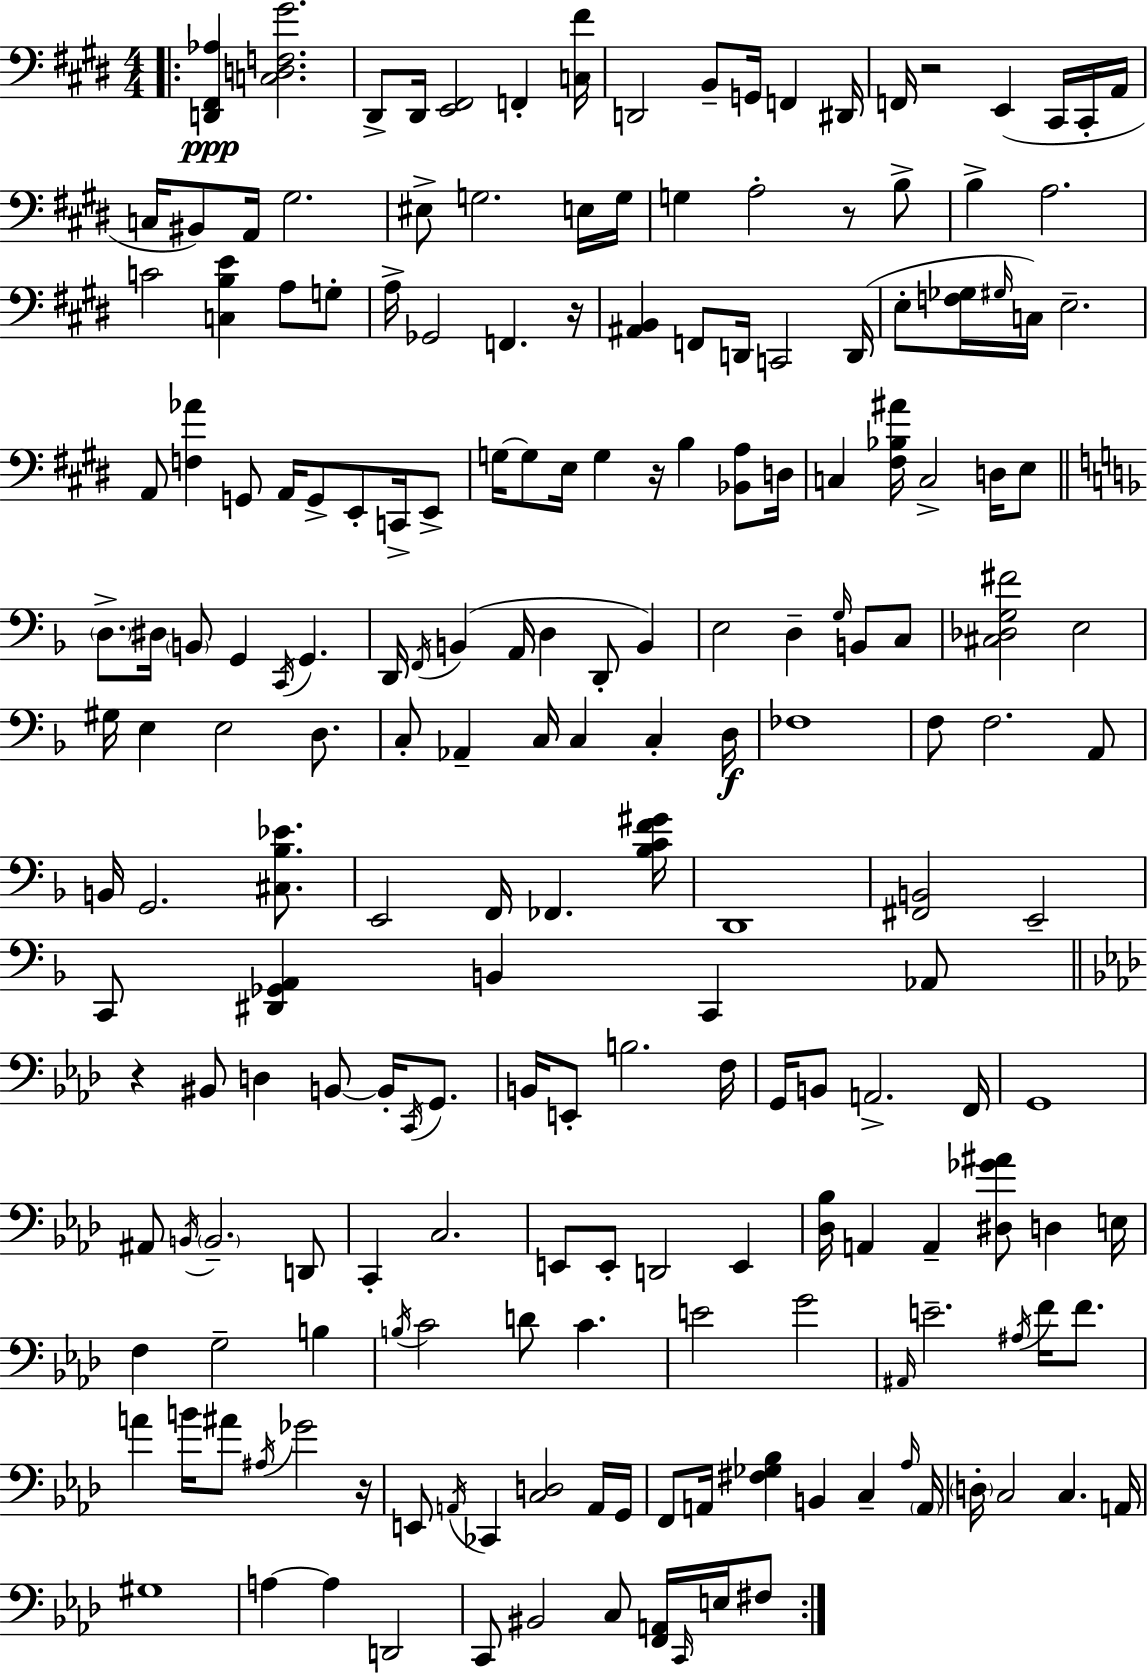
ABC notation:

X:1
T:
M:4/4
L:1/8
K:E clef=bass
|: !ppp![=D,,F,,_A,]2 [=C,=D,=F,G]6 | !accent!D,, D,,/2 [E,,F,,]4 .=F,,2 [=C,^F]/2 | =D,,4 !tenuto!B,, =G,,/2 =F,,2 ^D,,/2 | =F,,/2 z4 (E,,2 C,,/2 .C,,/2 A,,/2 |
=C,/2 ^B,,) A,,/2 G,6 | !accent!^E, =G,6 =E,/2 =G,/2 | =G,2 .A,4 z !accent!B, | !accent!B,2 A,6 |
=C4 [=C,B,E]2 A, .=G, | !accent!A,/2 _G,,4 =F,,3 z/2 | [^A,,B,,]2 =F,, =D,,/2 =C,,4 (=D,,/2 | .E, [=F,_G,]/2 {^G,/2} =C,/2) !tenuto!E,6 |
A,, [=F,_A]2 =G,, =A,,/2 !accent!=G,, .E,, !accent!=C,,/2 !accent!E,, | =G,/2- =G, E,/2 =G,2 z/2 B,2 [_B,,A,] =D,/2 | =C,2 [F,_B,^A]/2 !accent!=C,4 =D,/2 E, ||
K:F clef=bass
!accent!D,3/2 ^D,/2 =B,, G,,2 {/C,,/2} G,,3 | D,,/2 {/F,,/2} (=B,,2 A,,/2 D,2 .D,, =B,,2) | E,4 !tenuto!D,2 {G,/2} =B,, C, | [^C,_D,G,^F]4 E,4 |
^G,/2 E,2 E,4 D,3/2 | .C, !tenuto!_A,,2 C,/2 C,2 .C,2 !f!D,/2 | _F,8 | F, F,6 A,, |
=B,,/2 G,,6 [^C,_B,_E]3/2 | E,,4 F,,/2 _F,,3 [B,C=F^G]/2 | D,,8 | [^F,,=B,,]4 !tenuto!E,,4 |
C,, [^D,,_G,,A,,]2 =B,,2 C,,2 _A,, ||
K:Fm clef=bass
z2 ^B,, =D,2 =B,,- .=B,,/2 {/C,,/2} G,,3/2 | =B,,/2 .=E,, =B,6 F,/2 | G,,/2 =B,, !accent!=A,,6 F,,/2 | G,,8 |
^A,, {/=B,,/2} !tenuto!=B,,6 =D,, | .C,,2 C,6 | =E,, .=E,, =D,,4 =E,,2 | [D,B,]/2 =A,,2 !tenuto!=A,,2 [^D,_G^A] =D,2 =E,/2 |
F,2 !tenuto!G,4 =B,2 | {/=B,/2} C4 =D C3 | =E4 G4 | {^A,,/2} !tenuto!=E6 {/^A,/2} F/2 F3/2 |
=A2 =B/2 ^A {/^A,/2} _G4 z/2 | =E,, {/=A,,/2} _C,,2 [=C,=D,]4 =A,,/2 G,,/2 | F,, =A,,/2 [^F,_G,B,]2 =B,,2 !tenuto!C,2 {_A,/2} =A,,/2 | .=D,/2 C,4 C,3 =A,,/2 |
^G,8 | =A,2- =A,2 =D,,4 | C,, ^B,,4 C, [F,,=A,,]/2 {C,,/2} =E,/2 ^F, :|